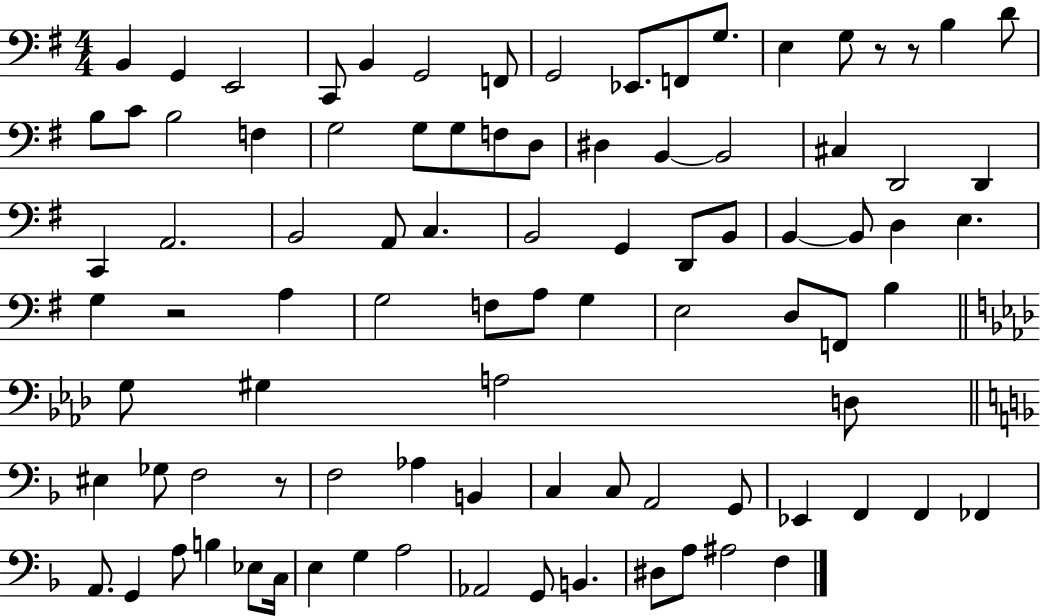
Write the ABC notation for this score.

X:1
T:
M:4/4
L:1/8
K:G clef=bass
B,,2 G,,2 E,,4 | C,, B,,2 G,,4 =F,, | G,,4 _E,,3/2 =F,, G,3/2 | E,2 G, z z B,2 D |
B, C B,4 =F,2 | G,4 G, G, =F, D, | ^D,2 B,,2- B,,4 | ^C,2 D,,4 D,,2 |
C,,2 A,,6 | B,,4 A,, C,3 | B,,4 G,,2 D,, B,, | B,,2- B,, D,2 E,3 |
G,2 z4 A,2 | G,4 =F, A, G,2 | E,4 D, =F,, B,2 ||
K:Ab clef=bass
G, ^G,2 =A,4 =D, ||
K:Dm clef=bass
^E,2 _G, F,4 z | F,4 _A,2 =B,,2 | C,2 C, A,,4 G,, | _E,,2 F,,2 F,,2 _F,,2 |
A,,3/2 G,,2 A, =B,2 _E, C,/2 | E,2 G,2 A,4 | _A,,4 G,, =B,,3 | ^D, A, ^A,4 F,2 |]